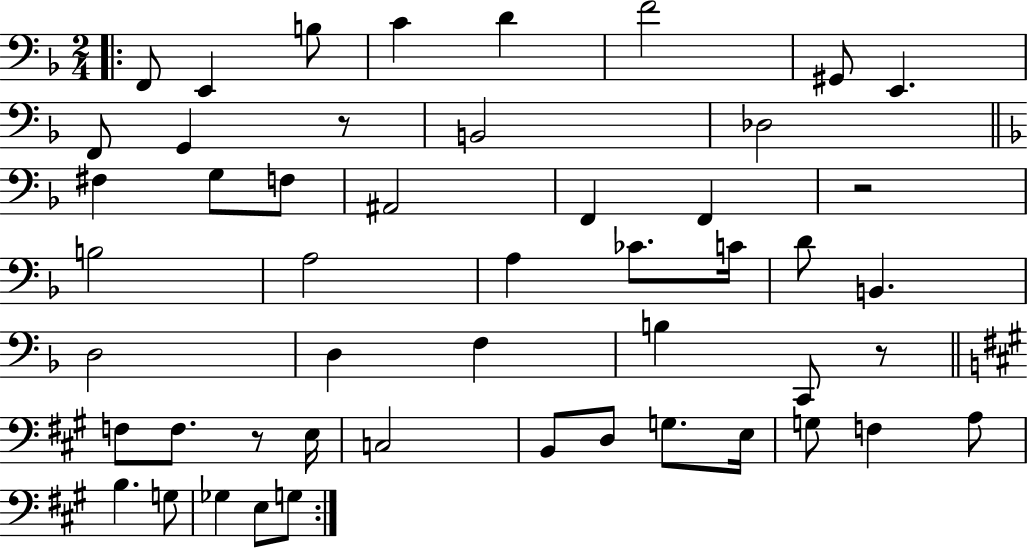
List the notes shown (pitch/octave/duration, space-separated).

F2/e E2/q B3/e C4/q D4/q F4/h G#2/e E2/q. F2/e G2/q R/e B2/h Db3/h F#3/q G3/e F3/e A#2/h F2/q F2/q R/h B3/h A3/h A3/q Cb4/e. C4/s D4/e B2/q. D3/h D3/q F3/q B3/q C2/e R/e F3/e F3/e. R/e E3/s C3/h B2/e D3/e G3/e. E3/s G3/e F3/q A3/e B3/q. G3/e Gb3/q E3/e G3/e